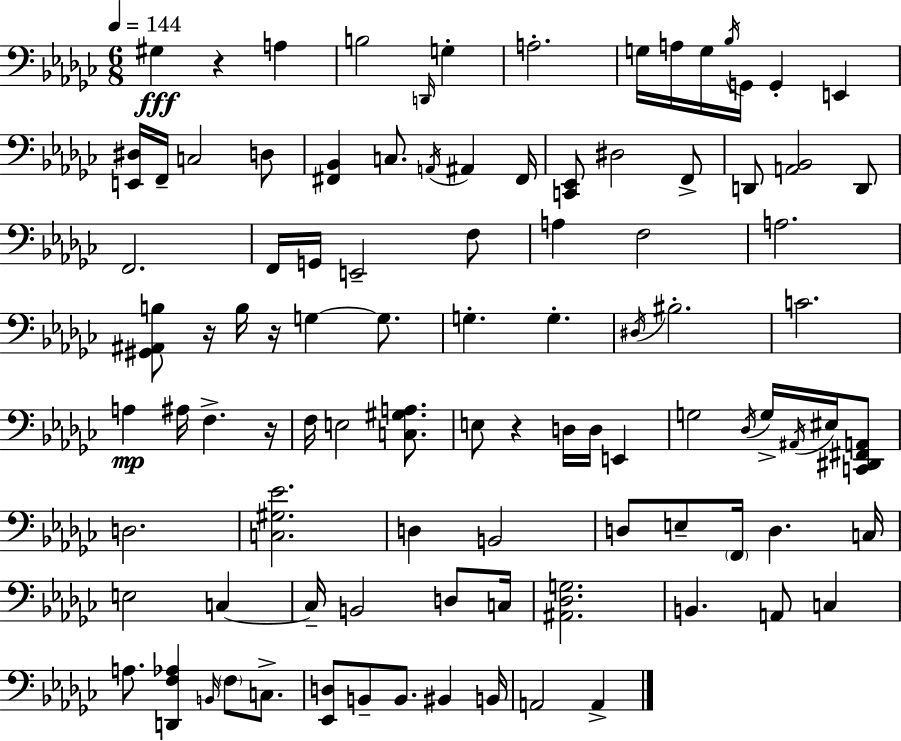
{
  \clef bass
  \numericTimeSignature
  \time 6/8
  \key ees \minor
  \tempo 4 = 144
  gis4\fff r4 a4 | b2 \grace { d,16 } g4-. | a2.-. | g16 a16 g16 \acciaccatura { bes16 } g,16 g,4-. e,4 | \break <e, dis>16 f,16-- c2 d8 | <fis, bes,>4 c8. \acciaccatura { a,16 } ais,4 fis,16 | <c, ees,>8 dis2 f,8-> | d,8 <a, bes,>2 d,8 | \break f,2. | f,16 g,16 e,2-- f8 | a4 f2 | a2. | \break <gis, ais, b>8 r16 b16 r16 g4~ g8. | g4.-. g4.-. | \acciaccatura { dis16 } bis2.-. | c'2. | \break a4\mp ais16 f4.-> r16 | f16 e2 <c gis a>8. | e8 r4 d16 d16 e,4 | g2 \acciaccatura { des16 } g16-> \acciaccatura { ais,16 } eis16 <c, dis, fis, a,>8 | \break d2. | <c gis ees'>2. | d4 b,2 | d8 e8-- \parenthesize f,16 d4. c16 | \break e2 c4~ | c16-- b,2 d8 c16 | <ais, des g>2. | b,4. a,8 c4 | \break a8. <d, f aes>4 \grace { b,16 } \parenthesize f8 c8.-> | <ees, d>8 b,8-- b,8. bis,4 b,16 | a,2 a,4-> | \bar "|."
}